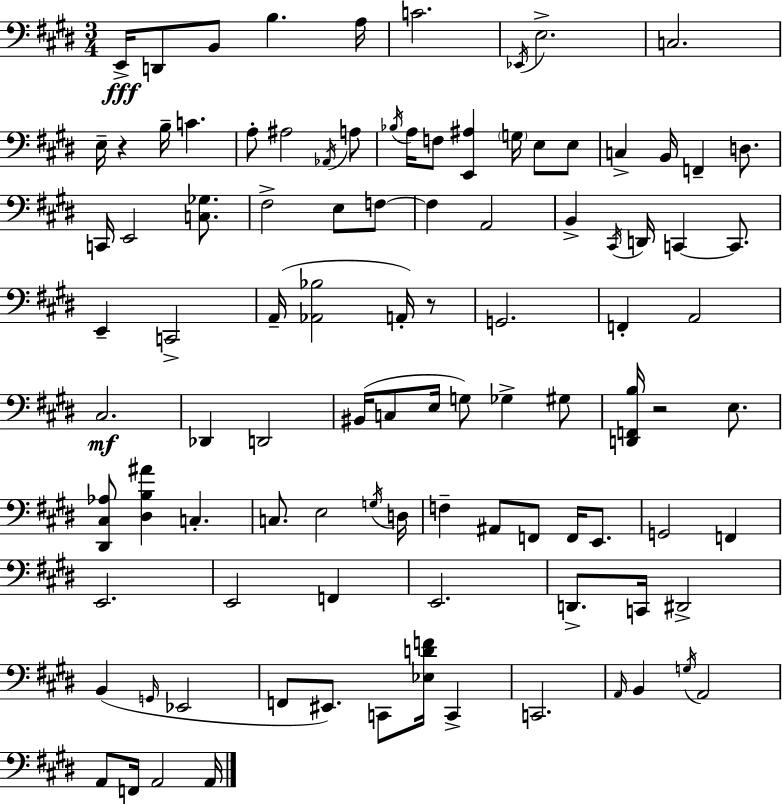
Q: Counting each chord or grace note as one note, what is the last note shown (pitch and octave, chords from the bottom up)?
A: A2